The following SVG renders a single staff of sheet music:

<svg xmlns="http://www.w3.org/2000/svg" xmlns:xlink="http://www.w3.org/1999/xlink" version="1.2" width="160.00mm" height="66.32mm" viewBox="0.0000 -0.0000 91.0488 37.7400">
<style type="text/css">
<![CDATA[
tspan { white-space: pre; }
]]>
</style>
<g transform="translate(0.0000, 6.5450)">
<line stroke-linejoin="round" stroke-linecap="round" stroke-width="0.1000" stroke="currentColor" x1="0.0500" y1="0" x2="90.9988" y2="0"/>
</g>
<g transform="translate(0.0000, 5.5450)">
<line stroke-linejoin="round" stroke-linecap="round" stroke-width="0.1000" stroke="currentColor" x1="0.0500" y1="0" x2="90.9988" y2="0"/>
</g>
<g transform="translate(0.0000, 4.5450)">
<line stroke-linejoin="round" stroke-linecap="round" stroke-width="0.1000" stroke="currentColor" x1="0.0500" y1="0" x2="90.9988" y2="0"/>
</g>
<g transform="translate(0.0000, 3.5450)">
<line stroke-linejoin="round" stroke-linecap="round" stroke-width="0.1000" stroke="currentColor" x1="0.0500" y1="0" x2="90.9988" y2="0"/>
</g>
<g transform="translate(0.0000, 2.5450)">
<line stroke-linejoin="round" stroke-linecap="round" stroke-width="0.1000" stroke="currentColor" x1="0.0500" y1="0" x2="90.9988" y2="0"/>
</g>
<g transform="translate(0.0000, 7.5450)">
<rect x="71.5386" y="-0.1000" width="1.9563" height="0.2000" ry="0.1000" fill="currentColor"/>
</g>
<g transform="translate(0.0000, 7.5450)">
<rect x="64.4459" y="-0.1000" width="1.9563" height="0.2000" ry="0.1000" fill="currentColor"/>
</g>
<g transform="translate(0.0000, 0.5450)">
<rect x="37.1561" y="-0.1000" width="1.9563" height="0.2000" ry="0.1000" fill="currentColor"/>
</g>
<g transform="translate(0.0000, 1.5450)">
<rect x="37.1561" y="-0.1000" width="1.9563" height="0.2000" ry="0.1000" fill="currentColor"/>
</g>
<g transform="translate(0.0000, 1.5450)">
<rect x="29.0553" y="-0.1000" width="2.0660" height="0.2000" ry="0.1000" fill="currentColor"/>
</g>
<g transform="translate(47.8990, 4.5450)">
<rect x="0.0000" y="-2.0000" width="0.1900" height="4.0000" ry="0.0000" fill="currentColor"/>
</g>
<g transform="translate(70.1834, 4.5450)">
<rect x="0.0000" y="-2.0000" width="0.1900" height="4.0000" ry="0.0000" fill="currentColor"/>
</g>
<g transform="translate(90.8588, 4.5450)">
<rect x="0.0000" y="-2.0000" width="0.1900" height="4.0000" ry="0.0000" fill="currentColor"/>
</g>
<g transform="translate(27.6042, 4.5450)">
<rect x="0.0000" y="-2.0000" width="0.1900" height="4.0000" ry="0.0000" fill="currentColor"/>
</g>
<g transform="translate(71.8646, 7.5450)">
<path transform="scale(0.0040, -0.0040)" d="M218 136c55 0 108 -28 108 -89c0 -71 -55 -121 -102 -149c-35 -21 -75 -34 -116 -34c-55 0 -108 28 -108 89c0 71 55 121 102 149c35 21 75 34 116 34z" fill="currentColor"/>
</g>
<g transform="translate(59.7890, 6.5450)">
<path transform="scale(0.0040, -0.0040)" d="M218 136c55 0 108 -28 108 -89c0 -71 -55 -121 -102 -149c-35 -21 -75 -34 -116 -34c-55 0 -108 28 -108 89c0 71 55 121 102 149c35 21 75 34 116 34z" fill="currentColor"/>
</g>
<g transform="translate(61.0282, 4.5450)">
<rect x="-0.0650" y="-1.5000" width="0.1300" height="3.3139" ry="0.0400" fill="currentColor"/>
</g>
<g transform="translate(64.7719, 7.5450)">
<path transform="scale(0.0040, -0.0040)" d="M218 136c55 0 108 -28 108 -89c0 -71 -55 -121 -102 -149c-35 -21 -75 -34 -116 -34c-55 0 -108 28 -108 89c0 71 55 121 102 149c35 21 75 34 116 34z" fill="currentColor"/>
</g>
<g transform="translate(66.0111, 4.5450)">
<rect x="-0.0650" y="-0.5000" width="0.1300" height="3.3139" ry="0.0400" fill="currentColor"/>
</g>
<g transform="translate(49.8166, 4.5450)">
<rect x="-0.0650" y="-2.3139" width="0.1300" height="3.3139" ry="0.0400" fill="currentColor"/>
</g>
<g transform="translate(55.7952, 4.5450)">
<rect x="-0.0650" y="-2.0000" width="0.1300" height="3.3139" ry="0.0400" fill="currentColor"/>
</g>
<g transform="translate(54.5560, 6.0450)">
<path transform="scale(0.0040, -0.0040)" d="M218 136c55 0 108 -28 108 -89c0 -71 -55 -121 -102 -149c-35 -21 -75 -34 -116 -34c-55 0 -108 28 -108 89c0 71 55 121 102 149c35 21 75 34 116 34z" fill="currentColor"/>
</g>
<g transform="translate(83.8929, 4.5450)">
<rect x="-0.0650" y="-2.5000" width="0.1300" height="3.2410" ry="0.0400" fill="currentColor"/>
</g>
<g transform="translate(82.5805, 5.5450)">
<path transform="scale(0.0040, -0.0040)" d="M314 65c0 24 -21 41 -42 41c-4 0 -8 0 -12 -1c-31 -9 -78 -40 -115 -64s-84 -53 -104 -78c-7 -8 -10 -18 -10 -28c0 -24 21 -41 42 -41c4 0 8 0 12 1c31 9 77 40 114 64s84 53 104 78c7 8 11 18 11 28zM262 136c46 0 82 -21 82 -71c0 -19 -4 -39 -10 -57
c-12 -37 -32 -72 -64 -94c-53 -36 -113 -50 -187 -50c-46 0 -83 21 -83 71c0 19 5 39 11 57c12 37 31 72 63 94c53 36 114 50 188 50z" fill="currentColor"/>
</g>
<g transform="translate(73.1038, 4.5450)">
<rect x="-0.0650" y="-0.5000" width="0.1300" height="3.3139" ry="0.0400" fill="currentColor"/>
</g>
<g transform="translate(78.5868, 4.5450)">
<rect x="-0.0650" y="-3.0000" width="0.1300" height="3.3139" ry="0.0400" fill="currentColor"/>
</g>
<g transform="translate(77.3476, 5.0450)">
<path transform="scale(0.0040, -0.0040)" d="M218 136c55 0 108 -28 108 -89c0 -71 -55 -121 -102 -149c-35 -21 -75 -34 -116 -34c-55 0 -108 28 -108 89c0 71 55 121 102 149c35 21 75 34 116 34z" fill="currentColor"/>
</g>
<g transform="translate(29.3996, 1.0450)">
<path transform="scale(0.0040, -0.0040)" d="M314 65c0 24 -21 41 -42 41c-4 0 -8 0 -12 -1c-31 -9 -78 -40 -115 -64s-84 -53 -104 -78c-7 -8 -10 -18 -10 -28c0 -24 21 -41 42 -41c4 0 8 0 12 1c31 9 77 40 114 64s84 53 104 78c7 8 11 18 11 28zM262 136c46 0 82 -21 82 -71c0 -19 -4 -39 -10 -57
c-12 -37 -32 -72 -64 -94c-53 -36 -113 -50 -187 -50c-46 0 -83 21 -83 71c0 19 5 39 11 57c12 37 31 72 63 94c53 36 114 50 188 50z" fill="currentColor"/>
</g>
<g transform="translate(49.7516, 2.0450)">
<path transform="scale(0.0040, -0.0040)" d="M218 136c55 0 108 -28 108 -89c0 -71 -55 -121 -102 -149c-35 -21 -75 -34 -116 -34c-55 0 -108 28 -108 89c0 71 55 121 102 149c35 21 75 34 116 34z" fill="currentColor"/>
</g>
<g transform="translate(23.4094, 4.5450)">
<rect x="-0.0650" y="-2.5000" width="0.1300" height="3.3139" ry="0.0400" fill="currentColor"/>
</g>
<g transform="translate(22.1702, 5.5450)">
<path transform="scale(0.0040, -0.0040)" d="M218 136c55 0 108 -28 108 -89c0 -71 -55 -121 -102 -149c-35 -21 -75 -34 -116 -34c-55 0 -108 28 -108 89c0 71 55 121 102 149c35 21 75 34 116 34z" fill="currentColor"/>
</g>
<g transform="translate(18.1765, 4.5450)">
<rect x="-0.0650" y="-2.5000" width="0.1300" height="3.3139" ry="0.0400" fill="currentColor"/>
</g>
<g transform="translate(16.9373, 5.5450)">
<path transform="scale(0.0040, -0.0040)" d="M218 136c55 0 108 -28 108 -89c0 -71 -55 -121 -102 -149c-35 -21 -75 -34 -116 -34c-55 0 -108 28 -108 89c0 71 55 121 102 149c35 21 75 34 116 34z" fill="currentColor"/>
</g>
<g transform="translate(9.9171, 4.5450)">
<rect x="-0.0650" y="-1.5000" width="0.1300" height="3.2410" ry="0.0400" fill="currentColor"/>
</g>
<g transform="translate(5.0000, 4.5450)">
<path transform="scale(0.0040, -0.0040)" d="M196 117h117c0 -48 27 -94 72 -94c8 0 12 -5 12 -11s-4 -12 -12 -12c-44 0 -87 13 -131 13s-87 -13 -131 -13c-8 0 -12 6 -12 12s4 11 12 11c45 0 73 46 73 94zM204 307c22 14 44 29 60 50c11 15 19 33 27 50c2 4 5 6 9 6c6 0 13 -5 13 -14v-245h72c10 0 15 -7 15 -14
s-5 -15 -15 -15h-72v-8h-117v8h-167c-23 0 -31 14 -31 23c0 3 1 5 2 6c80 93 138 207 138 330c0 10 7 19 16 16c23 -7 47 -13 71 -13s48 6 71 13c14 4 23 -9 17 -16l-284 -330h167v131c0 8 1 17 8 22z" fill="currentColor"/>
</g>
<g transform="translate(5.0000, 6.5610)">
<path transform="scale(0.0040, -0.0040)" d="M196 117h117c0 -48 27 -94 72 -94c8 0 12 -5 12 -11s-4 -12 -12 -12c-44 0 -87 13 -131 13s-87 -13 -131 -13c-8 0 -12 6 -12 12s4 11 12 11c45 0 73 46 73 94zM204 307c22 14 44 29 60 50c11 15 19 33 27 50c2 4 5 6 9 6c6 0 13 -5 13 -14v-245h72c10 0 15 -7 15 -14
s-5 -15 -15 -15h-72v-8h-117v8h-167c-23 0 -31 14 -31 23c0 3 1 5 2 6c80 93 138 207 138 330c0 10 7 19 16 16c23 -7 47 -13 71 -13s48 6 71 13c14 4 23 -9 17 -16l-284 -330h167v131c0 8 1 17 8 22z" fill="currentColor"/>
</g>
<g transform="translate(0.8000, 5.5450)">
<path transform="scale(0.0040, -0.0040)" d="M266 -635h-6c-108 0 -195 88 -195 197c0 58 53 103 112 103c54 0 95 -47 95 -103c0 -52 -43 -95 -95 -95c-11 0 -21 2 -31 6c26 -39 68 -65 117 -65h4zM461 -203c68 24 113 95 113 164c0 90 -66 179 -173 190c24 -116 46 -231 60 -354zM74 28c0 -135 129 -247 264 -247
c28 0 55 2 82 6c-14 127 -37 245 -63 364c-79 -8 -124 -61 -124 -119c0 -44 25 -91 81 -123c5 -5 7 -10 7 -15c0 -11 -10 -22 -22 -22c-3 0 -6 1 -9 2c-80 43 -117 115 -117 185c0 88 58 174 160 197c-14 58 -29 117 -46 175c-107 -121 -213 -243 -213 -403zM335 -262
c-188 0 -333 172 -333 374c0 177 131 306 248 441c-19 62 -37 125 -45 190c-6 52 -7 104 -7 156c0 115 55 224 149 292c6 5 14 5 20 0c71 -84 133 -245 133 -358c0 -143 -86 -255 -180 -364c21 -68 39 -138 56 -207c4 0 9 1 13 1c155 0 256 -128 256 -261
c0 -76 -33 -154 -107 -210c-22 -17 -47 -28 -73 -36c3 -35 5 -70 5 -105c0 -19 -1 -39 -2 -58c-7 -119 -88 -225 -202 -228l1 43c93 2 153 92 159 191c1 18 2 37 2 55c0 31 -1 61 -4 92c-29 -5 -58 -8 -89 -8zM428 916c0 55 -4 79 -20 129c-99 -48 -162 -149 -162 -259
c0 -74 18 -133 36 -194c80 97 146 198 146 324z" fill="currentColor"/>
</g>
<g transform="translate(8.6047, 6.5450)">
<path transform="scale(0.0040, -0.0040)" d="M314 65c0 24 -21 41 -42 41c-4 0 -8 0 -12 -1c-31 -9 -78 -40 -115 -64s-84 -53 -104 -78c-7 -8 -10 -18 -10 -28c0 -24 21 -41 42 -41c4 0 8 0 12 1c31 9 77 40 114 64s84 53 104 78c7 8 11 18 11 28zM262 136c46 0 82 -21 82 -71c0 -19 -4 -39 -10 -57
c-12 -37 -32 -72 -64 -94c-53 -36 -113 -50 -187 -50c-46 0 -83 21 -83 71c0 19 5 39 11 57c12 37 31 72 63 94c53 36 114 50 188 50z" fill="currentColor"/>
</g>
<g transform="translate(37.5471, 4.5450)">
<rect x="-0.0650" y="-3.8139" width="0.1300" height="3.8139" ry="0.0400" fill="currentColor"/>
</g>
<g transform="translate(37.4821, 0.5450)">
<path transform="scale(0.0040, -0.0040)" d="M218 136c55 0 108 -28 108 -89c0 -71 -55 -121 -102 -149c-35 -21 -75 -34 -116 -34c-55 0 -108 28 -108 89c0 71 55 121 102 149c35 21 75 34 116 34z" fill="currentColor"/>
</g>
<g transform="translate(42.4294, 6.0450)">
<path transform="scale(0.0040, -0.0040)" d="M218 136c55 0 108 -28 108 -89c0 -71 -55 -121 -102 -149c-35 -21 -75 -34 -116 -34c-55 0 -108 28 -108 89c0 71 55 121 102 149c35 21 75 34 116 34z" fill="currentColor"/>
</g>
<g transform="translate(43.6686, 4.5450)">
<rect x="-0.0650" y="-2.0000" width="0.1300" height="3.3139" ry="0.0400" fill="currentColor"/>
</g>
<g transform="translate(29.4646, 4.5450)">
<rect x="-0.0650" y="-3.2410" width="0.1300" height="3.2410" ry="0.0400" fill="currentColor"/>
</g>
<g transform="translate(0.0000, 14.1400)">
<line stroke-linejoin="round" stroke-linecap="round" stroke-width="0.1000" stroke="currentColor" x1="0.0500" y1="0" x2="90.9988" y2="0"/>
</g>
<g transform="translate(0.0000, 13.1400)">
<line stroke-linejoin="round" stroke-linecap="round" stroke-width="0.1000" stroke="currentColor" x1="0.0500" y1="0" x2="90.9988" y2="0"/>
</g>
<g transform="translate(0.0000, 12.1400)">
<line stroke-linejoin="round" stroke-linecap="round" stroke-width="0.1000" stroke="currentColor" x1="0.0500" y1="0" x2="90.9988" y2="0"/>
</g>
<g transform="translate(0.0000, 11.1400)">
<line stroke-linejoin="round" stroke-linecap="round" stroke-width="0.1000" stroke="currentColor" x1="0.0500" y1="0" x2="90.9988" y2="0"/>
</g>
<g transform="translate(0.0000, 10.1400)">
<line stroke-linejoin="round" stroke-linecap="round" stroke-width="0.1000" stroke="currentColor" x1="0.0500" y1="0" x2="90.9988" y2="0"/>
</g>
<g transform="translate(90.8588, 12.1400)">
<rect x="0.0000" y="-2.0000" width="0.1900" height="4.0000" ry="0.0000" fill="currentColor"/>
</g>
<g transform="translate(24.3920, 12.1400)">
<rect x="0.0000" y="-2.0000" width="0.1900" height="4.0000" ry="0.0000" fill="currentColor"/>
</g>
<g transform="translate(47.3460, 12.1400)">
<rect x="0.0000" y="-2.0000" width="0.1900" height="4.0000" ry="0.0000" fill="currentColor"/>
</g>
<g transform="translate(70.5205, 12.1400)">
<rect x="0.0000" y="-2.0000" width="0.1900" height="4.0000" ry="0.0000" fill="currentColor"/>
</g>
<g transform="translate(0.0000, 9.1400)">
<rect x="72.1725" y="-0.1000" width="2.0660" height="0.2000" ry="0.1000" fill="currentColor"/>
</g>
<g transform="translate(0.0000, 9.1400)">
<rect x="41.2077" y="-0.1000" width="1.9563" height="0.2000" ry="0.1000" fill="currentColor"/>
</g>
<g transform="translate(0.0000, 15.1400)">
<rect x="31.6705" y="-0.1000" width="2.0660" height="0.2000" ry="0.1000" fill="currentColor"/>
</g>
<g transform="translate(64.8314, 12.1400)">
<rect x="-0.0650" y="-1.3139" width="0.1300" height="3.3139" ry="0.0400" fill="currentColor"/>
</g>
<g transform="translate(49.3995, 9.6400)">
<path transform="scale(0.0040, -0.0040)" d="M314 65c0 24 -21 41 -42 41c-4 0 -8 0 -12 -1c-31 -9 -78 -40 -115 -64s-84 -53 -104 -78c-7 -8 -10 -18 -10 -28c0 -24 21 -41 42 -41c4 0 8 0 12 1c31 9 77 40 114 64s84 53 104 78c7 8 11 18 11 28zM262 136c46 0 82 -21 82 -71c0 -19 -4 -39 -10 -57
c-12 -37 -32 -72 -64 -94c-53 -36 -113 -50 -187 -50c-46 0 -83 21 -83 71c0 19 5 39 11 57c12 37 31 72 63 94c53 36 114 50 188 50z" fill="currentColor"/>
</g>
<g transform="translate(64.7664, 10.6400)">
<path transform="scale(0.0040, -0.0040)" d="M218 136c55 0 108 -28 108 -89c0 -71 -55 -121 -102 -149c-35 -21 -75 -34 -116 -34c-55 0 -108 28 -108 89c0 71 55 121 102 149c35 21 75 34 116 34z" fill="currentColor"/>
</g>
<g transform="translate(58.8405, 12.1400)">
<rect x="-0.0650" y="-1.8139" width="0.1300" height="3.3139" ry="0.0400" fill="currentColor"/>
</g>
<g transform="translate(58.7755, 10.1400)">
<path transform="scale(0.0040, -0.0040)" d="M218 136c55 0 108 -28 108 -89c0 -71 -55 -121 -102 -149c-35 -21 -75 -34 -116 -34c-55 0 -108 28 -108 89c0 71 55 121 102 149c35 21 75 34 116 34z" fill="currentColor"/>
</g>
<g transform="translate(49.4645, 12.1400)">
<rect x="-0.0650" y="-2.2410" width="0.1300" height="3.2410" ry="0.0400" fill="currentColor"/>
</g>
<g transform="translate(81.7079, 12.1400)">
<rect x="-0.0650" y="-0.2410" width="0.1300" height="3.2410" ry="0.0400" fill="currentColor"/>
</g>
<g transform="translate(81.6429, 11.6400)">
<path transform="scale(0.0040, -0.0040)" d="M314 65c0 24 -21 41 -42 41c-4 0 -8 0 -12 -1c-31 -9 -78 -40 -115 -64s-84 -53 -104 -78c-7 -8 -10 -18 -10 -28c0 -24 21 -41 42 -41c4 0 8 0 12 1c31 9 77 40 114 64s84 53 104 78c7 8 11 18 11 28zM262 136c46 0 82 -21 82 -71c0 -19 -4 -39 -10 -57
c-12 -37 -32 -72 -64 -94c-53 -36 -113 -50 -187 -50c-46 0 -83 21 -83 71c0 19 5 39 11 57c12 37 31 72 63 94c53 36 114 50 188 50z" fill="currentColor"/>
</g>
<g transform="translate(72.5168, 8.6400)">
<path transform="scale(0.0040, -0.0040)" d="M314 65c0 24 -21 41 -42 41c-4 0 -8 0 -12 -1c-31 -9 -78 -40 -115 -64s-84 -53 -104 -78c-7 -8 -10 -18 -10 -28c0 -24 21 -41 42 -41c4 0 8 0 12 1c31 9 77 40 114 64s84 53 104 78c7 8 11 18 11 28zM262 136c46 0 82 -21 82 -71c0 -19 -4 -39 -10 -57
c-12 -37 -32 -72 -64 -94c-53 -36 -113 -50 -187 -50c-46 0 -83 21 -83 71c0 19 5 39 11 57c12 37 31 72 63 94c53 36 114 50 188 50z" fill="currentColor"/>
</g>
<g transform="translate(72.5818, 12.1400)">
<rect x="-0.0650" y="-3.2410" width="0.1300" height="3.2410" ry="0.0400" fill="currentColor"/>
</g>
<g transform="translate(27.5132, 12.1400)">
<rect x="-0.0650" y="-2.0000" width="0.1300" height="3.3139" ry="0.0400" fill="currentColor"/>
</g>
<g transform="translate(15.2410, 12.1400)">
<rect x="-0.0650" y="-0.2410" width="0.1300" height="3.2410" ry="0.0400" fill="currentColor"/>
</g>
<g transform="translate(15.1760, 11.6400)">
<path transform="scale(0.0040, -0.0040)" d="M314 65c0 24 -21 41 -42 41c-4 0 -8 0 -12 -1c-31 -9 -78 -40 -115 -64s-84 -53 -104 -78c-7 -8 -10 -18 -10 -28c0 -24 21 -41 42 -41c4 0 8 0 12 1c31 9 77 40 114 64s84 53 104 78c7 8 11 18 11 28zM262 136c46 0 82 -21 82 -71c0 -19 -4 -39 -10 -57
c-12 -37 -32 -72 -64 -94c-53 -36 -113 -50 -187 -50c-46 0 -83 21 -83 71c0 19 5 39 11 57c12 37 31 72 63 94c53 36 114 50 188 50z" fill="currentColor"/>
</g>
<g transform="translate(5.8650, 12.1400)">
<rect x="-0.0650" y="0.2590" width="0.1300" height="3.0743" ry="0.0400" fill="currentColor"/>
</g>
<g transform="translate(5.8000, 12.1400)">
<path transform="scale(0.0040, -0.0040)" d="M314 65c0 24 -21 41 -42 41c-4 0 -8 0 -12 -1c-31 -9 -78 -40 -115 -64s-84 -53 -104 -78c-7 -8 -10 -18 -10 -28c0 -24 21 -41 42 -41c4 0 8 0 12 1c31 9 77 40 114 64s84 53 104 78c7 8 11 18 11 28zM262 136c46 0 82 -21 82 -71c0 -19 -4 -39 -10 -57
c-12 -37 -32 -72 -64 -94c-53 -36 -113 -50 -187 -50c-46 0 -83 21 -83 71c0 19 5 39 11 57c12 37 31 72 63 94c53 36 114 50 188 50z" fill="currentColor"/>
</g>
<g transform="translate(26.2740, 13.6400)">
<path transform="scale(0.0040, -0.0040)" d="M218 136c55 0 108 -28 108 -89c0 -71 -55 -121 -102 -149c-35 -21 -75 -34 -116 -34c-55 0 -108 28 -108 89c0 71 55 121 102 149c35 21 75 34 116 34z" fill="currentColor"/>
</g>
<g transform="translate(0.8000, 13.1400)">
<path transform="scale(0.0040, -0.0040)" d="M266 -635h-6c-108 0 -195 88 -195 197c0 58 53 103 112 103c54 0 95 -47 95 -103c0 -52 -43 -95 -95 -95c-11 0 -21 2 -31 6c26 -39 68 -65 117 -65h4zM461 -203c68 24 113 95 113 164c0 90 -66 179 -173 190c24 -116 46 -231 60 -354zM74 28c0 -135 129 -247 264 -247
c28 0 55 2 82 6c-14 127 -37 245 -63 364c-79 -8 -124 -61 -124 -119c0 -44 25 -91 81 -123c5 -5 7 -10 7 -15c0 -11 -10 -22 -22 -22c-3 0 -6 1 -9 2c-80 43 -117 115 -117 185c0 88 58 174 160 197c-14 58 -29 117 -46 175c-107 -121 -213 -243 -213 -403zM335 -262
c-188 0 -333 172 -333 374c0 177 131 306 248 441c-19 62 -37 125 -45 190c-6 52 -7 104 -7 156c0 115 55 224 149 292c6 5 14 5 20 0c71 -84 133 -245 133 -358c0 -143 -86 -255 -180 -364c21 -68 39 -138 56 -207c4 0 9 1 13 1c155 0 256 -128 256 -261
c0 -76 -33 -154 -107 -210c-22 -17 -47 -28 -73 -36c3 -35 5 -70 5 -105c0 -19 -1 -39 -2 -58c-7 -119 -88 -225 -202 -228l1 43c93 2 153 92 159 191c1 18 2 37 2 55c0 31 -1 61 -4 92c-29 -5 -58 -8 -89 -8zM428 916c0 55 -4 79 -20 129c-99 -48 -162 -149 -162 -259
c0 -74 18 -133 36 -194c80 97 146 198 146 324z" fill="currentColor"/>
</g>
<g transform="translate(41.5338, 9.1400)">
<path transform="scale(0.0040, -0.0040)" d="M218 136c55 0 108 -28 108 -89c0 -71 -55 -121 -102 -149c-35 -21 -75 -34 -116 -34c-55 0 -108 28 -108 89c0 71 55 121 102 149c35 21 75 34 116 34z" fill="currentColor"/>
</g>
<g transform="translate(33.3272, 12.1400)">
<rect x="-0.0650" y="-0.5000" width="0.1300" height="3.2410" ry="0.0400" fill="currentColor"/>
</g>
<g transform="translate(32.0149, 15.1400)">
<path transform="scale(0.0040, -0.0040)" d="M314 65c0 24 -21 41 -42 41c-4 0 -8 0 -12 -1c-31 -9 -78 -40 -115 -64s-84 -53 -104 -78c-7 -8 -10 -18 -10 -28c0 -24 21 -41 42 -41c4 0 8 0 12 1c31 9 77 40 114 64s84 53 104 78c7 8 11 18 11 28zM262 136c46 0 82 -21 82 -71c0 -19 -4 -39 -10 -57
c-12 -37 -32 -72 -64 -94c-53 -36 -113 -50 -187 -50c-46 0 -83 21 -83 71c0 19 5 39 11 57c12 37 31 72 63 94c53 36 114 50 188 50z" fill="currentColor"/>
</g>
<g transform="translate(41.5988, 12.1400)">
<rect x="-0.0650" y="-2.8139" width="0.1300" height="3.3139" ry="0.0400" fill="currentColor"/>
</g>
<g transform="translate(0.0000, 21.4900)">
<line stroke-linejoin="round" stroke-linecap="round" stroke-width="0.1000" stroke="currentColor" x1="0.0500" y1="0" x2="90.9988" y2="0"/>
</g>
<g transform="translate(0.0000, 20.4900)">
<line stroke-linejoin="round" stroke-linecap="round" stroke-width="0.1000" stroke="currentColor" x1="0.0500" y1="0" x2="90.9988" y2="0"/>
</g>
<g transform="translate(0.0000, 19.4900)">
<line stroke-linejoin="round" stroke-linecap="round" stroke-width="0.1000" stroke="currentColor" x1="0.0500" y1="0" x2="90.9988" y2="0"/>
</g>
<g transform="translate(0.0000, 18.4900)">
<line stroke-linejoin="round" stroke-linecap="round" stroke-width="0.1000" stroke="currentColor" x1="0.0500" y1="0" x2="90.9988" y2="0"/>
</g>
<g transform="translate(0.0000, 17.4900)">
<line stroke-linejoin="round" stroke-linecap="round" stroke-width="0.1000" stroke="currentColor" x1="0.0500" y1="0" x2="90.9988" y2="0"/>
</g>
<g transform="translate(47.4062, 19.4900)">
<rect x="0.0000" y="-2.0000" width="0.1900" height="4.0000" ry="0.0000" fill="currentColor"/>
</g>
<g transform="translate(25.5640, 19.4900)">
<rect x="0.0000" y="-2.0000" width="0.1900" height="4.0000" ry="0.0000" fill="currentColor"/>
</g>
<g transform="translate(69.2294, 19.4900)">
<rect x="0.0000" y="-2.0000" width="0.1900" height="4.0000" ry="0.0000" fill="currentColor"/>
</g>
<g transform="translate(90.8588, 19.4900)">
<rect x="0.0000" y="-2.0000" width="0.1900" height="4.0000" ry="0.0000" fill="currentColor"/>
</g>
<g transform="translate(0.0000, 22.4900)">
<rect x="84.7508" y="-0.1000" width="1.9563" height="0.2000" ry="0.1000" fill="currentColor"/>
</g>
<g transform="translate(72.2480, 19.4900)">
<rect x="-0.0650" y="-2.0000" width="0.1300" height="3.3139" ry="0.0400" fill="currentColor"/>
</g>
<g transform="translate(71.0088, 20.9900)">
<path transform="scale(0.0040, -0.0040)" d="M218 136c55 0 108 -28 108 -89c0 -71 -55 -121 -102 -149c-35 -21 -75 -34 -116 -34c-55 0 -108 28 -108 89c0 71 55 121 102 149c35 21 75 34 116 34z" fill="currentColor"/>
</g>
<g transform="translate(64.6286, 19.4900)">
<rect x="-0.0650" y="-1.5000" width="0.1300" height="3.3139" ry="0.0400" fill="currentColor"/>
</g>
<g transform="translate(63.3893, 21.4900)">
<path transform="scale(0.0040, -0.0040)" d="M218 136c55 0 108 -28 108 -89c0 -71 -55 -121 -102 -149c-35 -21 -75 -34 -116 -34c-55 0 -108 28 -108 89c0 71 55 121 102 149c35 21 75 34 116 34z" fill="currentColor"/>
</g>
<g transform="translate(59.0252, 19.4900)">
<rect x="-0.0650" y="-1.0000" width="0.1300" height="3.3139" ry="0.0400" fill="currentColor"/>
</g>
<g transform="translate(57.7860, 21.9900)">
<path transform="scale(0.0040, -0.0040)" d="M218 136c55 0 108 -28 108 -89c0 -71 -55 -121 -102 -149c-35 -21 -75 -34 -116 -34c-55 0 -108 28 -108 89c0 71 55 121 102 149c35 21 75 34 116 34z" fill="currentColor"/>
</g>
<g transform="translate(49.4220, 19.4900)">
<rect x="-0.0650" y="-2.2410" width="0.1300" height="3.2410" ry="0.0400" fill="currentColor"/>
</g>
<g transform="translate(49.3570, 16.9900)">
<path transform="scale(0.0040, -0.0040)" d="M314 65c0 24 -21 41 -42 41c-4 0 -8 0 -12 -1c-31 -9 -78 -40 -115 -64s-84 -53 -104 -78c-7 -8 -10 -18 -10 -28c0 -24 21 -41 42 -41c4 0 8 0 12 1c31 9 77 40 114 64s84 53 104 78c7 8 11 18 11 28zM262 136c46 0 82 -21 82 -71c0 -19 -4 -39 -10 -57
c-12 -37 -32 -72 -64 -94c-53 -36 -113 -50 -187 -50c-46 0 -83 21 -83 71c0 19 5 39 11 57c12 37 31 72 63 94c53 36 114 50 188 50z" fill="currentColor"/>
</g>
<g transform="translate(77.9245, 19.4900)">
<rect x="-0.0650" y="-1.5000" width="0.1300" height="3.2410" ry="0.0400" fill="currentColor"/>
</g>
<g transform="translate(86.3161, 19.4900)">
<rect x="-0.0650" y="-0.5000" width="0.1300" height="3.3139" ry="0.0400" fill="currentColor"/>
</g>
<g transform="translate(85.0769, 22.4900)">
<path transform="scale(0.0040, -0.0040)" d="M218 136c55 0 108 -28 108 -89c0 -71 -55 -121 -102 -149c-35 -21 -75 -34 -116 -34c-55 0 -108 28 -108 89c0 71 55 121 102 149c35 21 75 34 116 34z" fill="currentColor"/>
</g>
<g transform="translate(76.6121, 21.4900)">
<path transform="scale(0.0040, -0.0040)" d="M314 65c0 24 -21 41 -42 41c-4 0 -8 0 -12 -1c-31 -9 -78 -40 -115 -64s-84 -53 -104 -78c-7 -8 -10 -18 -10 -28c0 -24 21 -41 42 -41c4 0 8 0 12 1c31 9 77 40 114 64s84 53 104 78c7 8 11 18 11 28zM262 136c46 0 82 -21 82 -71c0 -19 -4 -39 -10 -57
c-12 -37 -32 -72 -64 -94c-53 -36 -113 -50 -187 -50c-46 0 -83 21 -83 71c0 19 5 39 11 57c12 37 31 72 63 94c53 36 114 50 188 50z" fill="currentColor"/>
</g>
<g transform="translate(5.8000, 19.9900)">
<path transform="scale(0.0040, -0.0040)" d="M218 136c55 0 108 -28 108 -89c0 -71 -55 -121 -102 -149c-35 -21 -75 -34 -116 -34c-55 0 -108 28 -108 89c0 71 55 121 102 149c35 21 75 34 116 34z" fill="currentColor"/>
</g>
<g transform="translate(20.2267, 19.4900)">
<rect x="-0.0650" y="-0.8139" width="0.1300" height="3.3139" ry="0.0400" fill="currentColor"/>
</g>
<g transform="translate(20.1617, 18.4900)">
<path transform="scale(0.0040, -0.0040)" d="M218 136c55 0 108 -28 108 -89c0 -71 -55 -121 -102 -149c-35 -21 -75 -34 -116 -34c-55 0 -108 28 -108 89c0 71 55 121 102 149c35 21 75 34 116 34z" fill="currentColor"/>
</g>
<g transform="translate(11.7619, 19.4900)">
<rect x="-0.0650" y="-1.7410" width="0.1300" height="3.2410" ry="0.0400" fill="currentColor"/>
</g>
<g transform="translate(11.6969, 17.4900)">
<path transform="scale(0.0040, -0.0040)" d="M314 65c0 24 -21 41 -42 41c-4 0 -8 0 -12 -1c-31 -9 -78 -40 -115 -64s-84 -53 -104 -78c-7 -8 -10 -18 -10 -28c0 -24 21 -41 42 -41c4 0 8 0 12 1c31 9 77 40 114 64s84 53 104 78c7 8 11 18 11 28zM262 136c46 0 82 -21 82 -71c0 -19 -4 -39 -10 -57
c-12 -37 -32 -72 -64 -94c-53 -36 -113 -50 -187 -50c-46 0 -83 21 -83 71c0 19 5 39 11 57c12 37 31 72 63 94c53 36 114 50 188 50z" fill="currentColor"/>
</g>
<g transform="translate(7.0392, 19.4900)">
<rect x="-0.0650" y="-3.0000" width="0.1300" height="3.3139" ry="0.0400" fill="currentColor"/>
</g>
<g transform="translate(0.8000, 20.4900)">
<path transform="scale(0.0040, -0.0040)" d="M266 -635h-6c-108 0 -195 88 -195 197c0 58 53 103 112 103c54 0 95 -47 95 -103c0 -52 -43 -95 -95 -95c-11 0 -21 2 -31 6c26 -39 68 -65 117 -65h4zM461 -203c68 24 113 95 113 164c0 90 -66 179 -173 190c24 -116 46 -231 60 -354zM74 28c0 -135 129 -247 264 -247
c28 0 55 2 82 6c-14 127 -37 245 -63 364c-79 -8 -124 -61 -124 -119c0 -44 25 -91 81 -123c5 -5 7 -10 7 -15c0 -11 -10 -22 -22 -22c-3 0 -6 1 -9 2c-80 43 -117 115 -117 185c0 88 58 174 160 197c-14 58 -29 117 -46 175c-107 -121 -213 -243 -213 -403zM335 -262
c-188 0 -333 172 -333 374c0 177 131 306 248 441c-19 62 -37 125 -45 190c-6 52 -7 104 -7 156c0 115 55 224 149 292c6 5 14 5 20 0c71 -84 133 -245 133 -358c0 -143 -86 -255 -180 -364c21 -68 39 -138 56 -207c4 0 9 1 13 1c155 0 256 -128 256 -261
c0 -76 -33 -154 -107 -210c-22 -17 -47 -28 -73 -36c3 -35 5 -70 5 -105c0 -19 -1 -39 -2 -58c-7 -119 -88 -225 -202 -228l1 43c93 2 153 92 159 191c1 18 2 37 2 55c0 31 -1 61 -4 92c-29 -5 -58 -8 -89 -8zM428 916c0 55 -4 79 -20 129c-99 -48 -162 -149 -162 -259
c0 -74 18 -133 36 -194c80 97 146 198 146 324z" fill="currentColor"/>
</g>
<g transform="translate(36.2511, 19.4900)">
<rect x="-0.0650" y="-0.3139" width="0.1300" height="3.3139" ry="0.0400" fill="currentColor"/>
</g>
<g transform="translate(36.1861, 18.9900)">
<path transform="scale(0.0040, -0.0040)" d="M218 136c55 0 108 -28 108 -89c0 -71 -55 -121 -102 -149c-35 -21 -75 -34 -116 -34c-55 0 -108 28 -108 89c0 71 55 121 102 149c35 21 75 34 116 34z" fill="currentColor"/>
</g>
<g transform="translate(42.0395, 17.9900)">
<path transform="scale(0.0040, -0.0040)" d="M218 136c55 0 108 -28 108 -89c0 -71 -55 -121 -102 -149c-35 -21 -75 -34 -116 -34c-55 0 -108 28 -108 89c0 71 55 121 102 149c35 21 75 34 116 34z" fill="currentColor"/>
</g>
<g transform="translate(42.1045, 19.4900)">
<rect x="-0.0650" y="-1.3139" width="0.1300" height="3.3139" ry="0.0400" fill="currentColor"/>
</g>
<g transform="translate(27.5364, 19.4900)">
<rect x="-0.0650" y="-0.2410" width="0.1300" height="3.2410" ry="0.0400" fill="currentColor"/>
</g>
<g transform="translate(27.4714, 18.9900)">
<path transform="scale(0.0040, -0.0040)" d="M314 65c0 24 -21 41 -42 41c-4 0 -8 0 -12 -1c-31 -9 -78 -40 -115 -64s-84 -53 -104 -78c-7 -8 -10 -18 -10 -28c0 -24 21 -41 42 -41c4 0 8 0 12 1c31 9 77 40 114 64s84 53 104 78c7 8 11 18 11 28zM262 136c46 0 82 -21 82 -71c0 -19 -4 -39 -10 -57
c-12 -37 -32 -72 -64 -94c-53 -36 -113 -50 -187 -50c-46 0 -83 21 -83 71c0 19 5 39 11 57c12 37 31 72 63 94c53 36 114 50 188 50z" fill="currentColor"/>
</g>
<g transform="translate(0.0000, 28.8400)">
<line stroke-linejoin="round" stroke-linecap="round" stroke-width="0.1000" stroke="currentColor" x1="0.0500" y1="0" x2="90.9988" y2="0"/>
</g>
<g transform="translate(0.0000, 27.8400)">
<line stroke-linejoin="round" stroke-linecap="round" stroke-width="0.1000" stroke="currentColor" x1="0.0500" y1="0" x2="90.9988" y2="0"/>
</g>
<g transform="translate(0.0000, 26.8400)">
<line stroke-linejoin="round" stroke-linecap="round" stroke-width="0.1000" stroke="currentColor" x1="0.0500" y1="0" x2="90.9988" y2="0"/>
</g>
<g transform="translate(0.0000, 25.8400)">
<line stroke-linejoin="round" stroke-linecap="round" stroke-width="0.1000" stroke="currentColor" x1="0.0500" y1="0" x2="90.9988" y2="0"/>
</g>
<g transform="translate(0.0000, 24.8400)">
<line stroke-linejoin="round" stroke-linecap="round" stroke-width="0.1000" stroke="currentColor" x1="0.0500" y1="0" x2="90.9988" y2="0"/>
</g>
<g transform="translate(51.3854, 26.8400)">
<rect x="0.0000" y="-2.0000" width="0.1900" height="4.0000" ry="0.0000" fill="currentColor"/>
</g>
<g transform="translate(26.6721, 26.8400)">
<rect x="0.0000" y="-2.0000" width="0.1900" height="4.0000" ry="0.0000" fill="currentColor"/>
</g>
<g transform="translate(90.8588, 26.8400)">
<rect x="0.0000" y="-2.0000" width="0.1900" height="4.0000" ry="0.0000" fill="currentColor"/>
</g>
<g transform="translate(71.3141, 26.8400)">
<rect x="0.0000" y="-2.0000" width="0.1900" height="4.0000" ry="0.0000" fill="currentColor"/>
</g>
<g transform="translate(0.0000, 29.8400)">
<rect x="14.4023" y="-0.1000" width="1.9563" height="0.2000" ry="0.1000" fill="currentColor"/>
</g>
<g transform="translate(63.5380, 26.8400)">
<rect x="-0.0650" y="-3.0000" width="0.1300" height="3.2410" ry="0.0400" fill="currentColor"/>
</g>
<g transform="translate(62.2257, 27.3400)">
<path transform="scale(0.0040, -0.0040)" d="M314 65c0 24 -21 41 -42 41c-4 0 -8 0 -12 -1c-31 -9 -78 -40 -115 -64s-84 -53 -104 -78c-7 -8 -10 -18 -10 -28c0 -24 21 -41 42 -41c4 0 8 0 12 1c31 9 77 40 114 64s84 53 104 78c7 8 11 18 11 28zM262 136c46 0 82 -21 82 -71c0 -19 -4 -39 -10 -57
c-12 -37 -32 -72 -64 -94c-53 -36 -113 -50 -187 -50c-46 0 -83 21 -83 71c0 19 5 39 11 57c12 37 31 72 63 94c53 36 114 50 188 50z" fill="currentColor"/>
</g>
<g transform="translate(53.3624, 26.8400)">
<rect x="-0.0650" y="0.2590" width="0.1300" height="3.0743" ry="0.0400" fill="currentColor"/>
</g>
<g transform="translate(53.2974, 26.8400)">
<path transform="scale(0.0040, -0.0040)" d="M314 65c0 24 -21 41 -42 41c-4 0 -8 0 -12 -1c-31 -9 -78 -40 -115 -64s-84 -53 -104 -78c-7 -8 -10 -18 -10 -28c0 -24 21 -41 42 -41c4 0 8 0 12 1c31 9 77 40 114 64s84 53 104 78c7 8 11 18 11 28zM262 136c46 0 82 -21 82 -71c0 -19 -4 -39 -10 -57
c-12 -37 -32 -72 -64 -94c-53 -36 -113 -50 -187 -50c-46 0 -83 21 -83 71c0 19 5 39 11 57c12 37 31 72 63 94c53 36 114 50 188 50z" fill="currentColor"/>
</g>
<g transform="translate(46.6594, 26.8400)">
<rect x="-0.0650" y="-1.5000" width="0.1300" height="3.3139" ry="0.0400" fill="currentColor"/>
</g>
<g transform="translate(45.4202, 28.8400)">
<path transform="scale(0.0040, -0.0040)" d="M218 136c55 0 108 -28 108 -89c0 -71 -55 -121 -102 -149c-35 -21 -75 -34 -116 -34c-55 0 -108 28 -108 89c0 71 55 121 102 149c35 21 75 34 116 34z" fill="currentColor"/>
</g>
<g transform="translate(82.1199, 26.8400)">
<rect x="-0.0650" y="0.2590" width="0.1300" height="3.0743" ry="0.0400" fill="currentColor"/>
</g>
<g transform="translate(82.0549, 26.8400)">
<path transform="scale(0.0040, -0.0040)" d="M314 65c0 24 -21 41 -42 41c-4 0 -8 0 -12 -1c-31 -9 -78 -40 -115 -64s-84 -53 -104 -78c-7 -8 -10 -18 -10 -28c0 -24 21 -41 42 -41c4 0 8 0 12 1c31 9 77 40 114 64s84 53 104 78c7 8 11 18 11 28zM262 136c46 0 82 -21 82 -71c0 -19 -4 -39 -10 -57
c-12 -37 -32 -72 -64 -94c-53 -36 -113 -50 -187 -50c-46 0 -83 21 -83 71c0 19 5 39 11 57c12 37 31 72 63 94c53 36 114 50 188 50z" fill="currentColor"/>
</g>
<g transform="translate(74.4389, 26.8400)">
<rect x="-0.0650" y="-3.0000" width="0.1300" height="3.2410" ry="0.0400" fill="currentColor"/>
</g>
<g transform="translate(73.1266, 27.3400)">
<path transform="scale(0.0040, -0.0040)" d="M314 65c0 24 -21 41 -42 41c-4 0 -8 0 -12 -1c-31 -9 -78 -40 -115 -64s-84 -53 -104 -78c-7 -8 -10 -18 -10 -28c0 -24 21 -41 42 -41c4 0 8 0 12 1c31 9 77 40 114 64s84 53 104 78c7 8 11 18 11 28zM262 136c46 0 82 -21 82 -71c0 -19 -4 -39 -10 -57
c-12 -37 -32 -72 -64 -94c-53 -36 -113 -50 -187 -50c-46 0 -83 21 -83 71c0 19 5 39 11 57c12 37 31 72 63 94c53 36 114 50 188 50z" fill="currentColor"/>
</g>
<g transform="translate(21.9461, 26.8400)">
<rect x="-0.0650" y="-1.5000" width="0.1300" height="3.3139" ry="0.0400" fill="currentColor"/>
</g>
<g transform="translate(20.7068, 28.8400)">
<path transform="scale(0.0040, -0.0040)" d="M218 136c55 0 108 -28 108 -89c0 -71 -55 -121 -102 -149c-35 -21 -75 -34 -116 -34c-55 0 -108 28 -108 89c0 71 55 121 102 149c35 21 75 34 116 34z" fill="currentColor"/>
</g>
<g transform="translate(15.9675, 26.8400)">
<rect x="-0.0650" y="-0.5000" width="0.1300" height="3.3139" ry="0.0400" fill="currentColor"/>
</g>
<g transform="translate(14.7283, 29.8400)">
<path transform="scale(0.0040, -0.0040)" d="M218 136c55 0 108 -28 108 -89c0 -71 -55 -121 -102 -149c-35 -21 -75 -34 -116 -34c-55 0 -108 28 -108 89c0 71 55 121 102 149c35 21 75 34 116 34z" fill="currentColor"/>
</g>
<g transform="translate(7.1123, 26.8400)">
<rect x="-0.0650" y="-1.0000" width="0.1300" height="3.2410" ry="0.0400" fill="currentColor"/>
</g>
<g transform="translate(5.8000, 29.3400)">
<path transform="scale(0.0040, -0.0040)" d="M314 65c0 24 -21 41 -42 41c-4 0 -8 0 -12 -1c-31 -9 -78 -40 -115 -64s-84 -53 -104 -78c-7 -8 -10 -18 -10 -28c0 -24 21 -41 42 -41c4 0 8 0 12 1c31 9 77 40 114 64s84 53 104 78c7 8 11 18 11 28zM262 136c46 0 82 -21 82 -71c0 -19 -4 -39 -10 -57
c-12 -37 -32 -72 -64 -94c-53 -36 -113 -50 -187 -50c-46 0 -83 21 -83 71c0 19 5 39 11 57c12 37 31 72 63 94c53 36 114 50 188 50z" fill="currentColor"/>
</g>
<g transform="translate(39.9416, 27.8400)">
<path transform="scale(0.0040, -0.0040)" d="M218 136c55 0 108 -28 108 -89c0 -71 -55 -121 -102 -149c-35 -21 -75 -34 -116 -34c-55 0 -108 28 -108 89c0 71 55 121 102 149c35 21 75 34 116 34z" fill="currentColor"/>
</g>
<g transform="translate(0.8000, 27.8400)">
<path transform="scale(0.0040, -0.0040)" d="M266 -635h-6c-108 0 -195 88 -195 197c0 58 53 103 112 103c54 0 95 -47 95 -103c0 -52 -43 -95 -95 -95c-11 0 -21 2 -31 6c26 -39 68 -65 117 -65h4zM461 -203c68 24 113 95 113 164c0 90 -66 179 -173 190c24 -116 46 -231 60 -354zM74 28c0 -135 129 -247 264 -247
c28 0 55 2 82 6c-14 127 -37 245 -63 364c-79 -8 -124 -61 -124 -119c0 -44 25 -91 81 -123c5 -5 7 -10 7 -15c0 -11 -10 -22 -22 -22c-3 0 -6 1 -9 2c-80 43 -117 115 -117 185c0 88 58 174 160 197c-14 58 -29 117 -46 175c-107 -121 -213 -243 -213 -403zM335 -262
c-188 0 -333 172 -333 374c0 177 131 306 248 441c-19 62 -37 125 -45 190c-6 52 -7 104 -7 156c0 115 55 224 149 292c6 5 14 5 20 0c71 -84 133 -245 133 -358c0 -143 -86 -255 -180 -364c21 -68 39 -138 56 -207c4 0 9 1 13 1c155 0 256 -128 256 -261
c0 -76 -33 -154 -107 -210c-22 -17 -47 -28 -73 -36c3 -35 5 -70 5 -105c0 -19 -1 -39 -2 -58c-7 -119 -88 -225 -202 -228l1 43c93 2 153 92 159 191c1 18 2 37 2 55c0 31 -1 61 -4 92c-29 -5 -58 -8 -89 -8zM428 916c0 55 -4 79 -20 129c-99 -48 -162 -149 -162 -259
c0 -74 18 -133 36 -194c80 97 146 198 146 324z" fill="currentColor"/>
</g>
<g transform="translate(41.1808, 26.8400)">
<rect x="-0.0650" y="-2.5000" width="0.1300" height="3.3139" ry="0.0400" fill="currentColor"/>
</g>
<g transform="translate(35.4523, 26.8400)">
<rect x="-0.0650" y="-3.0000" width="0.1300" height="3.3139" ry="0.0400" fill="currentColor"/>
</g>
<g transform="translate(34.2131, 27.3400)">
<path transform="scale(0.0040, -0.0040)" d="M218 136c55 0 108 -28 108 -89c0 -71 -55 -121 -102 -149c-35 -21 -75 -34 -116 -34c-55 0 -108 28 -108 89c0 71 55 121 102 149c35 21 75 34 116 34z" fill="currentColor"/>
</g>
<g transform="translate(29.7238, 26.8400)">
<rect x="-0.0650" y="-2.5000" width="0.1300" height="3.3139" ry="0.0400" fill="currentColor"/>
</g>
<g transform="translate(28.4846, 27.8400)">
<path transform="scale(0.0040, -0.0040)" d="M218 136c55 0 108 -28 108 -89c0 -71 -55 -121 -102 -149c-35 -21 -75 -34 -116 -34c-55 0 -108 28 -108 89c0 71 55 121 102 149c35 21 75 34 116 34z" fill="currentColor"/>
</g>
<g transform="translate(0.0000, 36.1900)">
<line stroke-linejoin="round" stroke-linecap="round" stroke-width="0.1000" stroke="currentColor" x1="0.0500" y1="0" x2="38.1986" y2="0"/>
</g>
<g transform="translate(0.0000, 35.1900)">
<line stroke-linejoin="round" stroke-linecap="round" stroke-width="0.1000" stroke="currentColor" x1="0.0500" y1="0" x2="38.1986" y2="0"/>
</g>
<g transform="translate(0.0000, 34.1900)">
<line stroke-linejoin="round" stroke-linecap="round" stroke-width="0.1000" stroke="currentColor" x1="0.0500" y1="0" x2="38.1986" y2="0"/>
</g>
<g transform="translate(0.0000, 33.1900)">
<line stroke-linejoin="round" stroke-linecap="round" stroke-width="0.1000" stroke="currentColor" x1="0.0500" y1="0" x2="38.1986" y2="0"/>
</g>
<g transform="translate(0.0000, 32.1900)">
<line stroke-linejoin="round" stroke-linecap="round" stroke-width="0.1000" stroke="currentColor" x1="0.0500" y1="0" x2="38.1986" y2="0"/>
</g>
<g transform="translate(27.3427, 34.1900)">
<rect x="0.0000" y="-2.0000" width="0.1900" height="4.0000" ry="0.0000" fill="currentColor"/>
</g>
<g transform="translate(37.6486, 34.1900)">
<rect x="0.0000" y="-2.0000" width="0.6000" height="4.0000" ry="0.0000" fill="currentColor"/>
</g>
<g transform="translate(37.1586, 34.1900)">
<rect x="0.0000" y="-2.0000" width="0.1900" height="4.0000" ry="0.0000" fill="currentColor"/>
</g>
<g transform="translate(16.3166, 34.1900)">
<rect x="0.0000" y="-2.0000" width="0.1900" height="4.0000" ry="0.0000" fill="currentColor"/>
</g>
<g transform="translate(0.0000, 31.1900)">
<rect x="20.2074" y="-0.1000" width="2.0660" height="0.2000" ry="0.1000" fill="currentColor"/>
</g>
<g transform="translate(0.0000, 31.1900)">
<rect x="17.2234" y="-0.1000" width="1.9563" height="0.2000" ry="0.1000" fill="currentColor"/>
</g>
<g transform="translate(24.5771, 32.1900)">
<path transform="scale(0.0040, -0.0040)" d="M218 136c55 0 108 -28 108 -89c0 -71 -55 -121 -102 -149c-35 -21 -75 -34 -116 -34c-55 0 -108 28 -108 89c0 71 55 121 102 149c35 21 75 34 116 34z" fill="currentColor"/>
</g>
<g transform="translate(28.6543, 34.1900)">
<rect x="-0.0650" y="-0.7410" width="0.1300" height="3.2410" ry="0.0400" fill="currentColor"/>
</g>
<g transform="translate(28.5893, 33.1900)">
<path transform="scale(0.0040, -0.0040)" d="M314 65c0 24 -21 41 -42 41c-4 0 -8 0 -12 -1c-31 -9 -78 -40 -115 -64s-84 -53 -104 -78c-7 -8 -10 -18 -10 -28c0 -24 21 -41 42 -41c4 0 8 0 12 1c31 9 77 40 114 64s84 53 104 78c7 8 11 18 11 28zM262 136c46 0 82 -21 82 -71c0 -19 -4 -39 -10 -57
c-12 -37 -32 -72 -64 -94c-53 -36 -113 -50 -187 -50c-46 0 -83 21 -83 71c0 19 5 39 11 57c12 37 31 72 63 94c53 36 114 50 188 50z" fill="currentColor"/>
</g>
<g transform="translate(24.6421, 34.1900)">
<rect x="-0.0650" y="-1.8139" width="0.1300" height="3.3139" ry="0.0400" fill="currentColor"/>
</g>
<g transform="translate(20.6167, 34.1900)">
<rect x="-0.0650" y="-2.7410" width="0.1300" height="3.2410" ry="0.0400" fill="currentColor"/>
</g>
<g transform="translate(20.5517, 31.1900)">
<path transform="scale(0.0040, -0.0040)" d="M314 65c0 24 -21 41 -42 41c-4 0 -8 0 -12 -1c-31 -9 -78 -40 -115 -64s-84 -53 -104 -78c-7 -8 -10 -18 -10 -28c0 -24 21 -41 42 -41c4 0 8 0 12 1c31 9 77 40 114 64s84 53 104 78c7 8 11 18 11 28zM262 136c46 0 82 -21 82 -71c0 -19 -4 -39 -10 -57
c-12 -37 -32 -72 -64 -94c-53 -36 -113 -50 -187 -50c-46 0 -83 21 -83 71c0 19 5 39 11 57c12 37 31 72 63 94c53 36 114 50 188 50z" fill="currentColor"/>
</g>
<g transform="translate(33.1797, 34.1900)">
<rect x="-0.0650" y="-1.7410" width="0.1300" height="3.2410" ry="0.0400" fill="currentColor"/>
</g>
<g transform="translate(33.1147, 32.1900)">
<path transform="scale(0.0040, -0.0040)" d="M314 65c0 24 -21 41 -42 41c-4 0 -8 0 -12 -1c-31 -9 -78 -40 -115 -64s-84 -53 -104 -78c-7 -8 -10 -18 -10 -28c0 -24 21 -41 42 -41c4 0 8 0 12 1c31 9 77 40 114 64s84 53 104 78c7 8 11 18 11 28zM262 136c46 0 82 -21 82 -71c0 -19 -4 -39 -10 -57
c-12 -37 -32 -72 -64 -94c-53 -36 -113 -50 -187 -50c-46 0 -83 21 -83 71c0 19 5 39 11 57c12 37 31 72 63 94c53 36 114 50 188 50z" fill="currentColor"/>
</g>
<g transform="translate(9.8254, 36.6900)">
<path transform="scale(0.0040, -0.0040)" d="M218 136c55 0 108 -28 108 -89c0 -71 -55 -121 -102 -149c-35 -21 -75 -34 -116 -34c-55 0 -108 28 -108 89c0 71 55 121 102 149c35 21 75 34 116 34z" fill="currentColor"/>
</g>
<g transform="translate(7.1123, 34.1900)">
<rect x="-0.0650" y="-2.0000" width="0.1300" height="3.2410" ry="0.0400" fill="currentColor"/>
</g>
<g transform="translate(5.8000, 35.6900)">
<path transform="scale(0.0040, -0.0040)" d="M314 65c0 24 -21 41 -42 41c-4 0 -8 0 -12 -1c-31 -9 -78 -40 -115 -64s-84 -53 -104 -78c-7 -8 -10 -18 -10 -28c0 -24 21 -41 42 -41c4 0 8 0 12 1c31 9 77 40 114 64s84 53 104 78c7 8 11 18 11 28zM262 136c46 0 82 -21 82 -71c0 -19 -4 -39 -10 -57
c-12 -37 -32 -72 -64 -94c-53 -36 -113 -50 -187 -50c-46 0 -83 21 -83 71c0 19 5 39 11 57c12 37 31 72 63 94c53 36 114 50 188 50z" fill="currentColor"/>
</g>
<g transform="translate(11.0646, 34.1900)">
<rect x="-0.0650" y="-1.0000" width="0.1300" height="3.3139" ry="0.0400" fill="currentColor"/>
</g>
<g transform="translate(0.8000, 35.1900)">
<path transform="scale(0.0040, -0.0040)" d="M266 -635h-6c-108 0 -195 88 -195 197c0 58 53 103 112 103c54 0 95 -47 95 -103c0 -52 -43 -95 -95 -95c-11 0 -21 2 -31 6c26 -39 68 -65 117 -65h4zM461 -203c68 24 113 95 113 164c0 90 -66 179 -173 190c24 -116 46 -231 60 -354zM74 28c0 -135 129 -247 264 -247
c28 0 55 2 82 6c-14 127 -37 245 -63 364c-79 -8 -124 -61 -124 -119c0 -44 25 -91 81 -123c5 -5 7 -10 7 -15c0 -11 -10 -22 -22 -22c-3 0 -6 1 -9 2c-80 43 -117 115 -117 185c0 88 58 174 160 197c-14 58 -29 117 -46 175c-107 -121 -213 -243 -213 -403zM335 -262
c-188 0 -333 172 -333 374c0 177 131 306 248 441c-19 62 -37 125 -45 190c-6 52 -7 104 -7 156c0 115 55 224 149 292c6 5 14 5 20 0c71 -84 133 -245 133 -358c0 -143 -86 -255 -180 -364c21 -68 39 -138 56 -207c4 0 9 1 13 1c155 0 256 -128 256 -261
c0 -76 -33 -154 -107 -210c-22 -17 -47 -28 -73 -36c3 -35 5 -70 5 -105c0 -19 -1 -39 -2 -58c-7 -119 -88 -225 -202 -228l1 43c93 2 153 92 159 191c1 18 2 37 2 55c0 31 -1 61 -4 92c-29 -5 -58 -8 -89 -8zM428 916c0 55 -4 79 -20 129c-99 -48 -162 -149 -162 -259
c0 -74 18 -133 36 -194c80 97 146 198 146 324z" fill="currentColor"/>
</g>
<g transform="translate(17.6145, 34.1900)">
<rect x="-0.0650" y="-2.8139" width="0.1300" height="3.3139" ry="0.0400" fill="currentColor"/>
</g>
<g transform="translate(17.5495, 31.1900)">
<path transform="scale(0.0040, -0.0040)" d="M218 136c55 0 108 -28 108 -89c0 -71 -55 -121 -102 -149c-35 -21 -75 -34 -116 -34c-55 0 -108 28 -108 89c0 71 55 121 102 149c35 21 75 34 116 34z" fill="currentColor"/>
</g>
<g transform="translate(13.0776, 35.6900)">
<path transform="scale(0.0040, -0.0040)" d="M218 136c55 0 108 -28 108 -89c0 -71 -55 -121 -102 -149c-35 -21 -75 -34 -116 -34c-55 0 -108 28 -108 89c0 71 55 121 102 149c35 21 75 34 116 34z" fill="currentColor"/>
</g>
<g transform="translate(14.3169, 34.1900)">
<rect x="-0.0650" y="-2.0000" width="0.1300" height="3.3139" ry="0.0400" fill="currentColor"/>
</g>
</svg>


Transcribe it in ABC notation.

X:1
T:
M:4/4
L:1/8
K:C
E4 G2 G2 | b4 c'2 F2 | g2 F2 E2 C2 | C2 A2 G4 |
B4 c4 | F2 C4 a2 | g4 f2 e2 | b4 c4 |
A2 f4 d2 | c4 c2 e2 | g4 D2 E2 | F2 E4 C2 |
D4 C2 E2 | G2 A2 G2 E2 | B4 A4 | A4 B4 |
F4 D2 F2 | a2 a4 f2 | d4 f4 |]